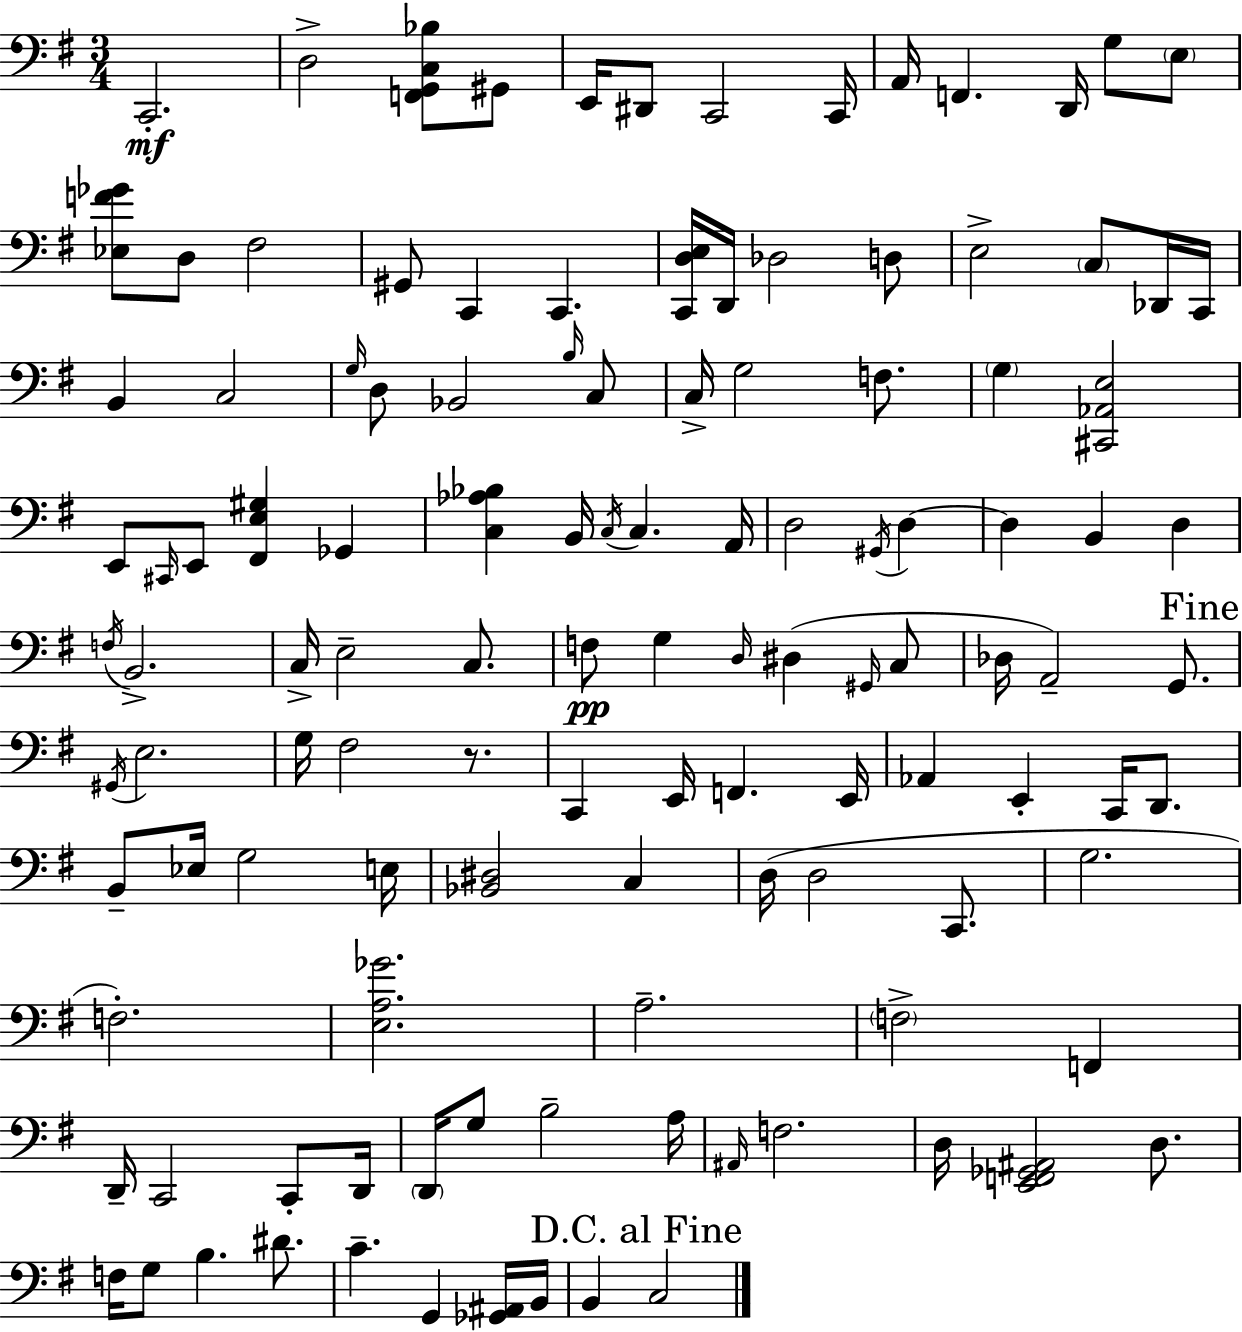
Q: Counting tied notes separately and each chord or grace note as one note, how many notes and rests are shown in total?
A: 120